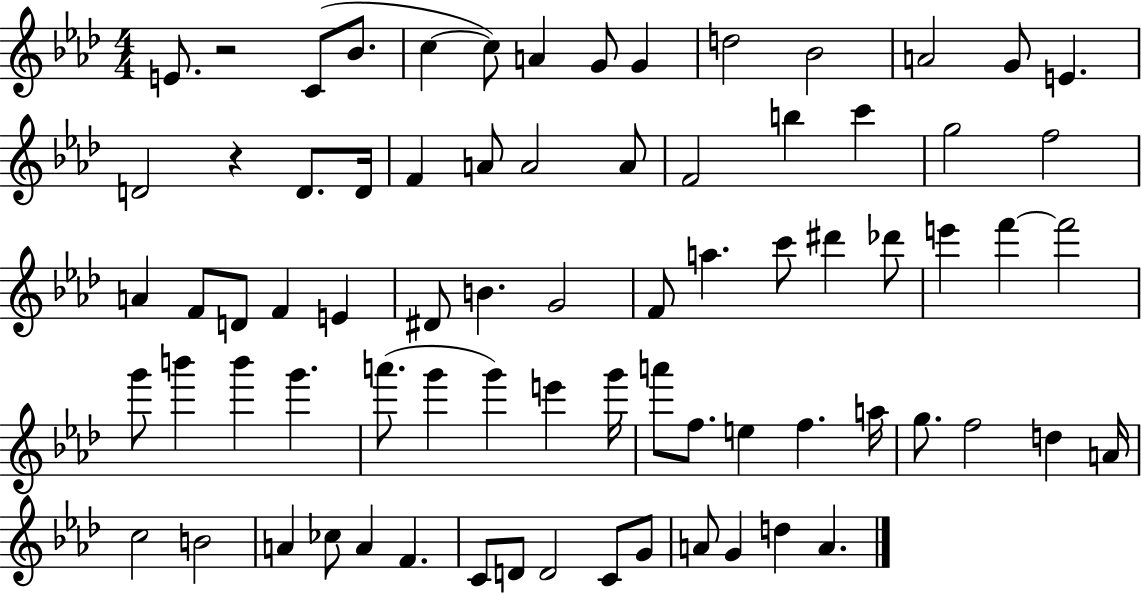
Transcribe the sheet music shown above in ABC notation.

X:1
T:
M:4/4
L:1/8
K:Ab
=E3/2 z4 (C B3/2 | c2- c) =A2 G G2 | =d4 B4 | =A4 G =E3 |
=D4 z2 =D3/2 =D/2 | F2 =A =A4 =A | F4 =b2 c'2 | g4 f4 |
=A2 F =D F2 =E2 | ^D =B3 G4 | F =a3 c' ^d'2 _d' | =e'2 f'2- f'4 |
g' =b'2 =b'2 g'3 | (=a'3/2 g'2 g'2) =e'2 g'/2 | =a' f3/2 =e2 f3 =a/2 | g3/2 f4 =d2 =A/2 |
c4 =B4 | =A2 _c =A2 F3 | C =D =D4 C G | =A G2 =d2 =A3 |]